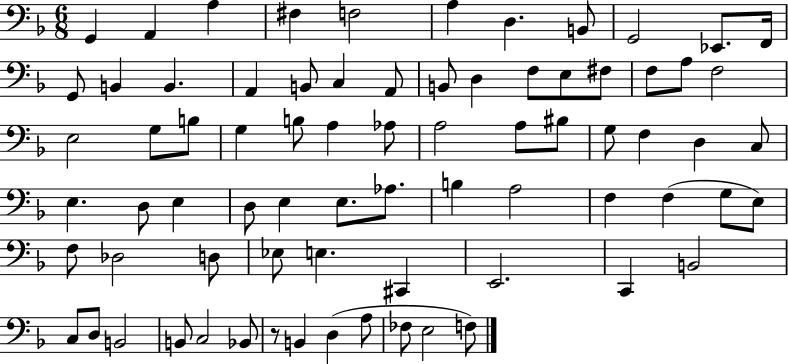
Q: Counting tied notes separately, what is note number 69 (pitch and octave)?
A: B2